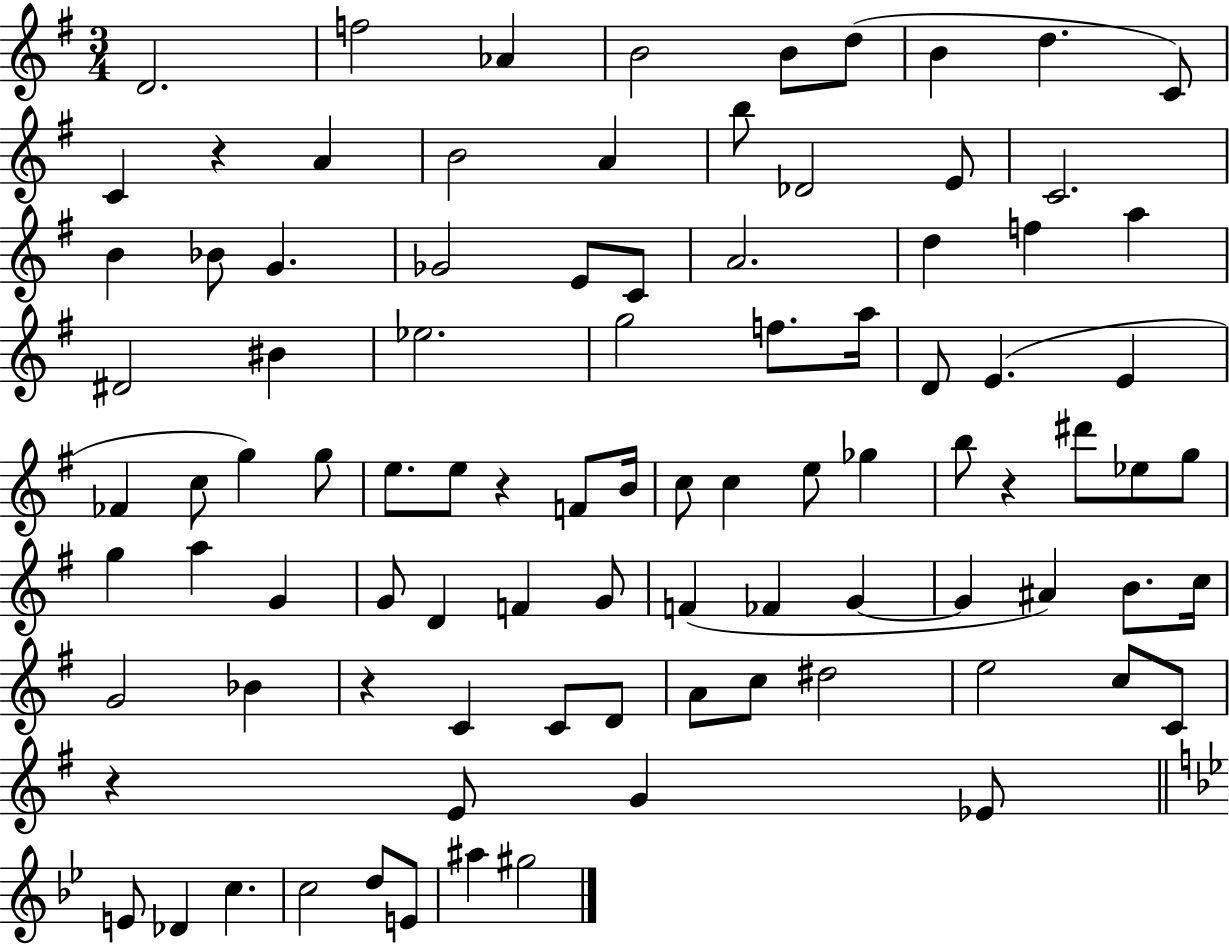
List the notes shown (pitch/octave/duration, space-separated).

D4/h. F5/h Ab4/q B4/h B4/e D5/e B4/q D5/q. C4/e C4/q R/q A4/q B4/h A4/q B5/e Db4/h E4/e C4/h. B4/q Bb4/e G4/q. Gb4/h E4/e C4/e A4/h. D5/q F5/q A5/q D#4/h B#4/q Eb5/h. G5/h F5/e. A5/s D4/e E4/q. E4/q Fb4/q C5/e G5/q G5/e E5/e. E5/e R/q F4/e B4/s C5/e C5/q E5/e Gb5/q B5/e R/q D#6/e Eb5/e G5/e G5/q A5/q G4/q G4/e D4/q F4/q G4/e F4/q Fb4/q G4/q G4/q A#4/q B4/e. C5/s G4/h Bb4/q R/q C4/q C4/e D4/e A4/e C5/e D#5/h E5/h C5/e C4/e R/q E4/e G4/q Eb4/e E4/e Db4/q C5/q. C5/h D5/e E4/e A#5/q G#5/h